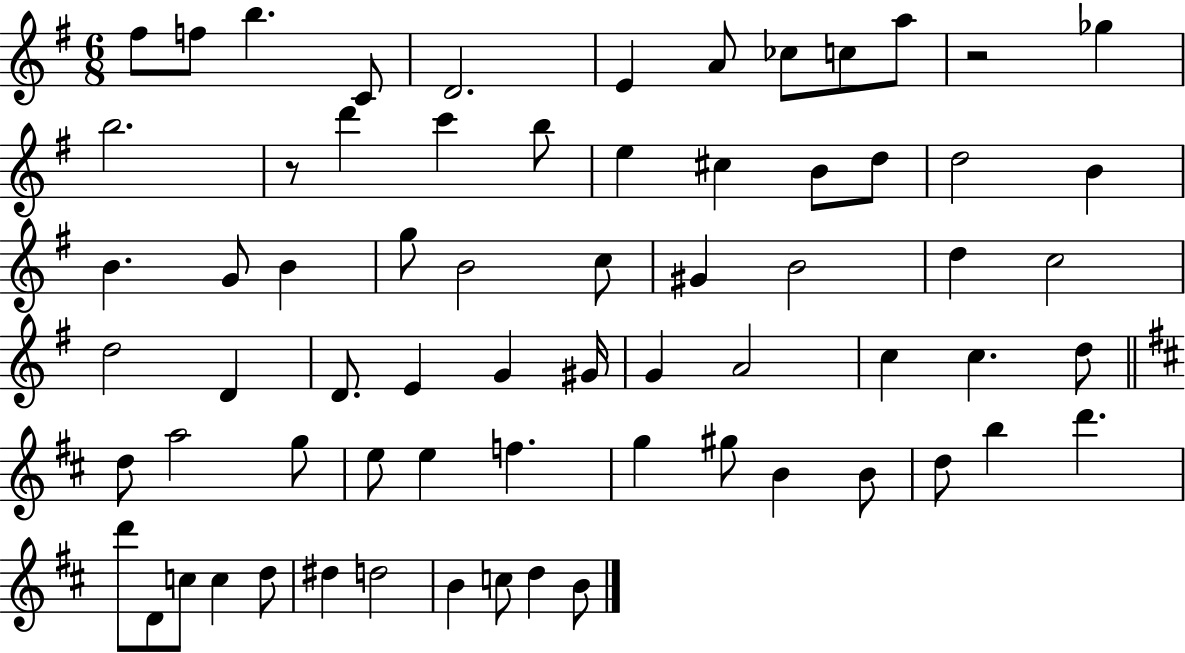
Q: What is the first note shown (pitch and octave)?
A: F#5